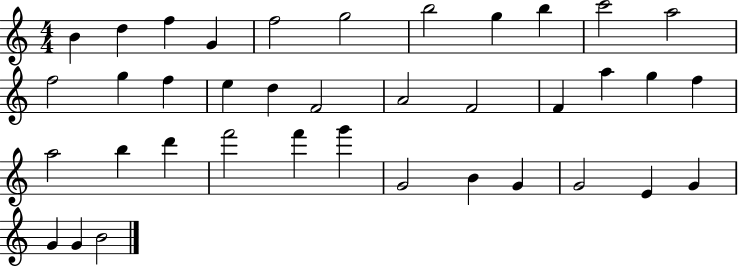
{
  \clef treble
  \numericTimeSignature
  \time 4/4
  \key c \major
  b'4 d''4 f''4 g'4 | f''2 g''2 | b''2 g''4 b''4 | c'''2 a''2 | \break f''2 g''4 f''4 | e''4 d''4 f'2 | a'2 f'2 | f'4 a''4 g''4 f''4 | \break a''2 b''4 d'''4 | f'''2 f'''4 g'''4 | g'2 b'4 g'4 | g'2 e'4 g'4 | \break g'4 g'4 b'2 | \bar "|."
}